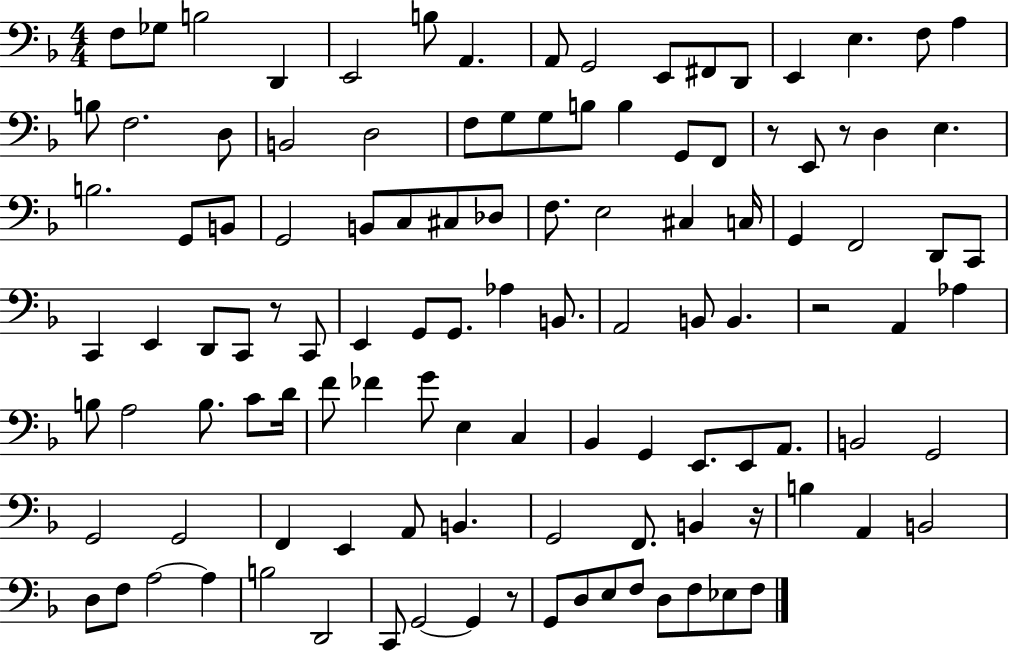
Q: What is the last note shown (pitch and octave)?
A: F3